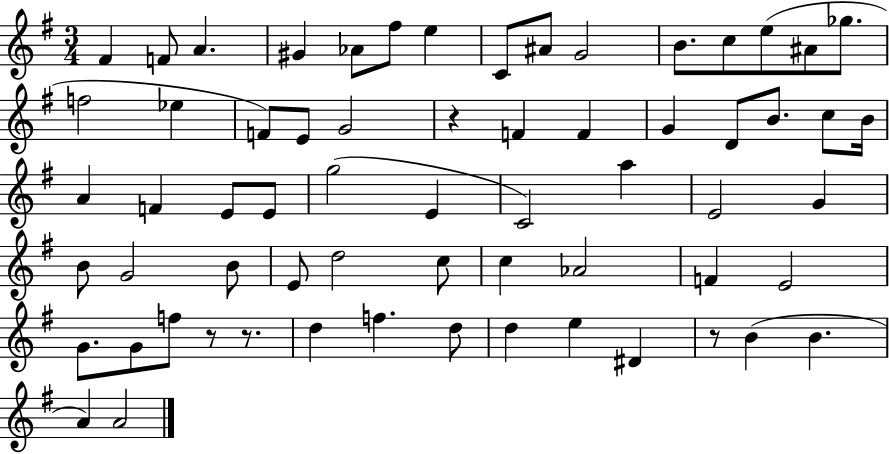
X:1
T:
M:3/4
L:1/8
K:G
F2 =F A3 | ^G2 _A f e2 | C ^A G4 | B3/2 c (e ^A _g3/2 |
=f4 _e2 | =F) E G4 | z2 =F2 =F2 | G2 D B3/2 c B/2 |
A2 =F2 E E | (g4 E2 | C4) a2 | E4 G2 |
B G4 B | E d4 c | c2 _A4 | =F2 E4 |
G3/2 G =f z z3/2 | d2 =f3 d | d2 e2 ^D2 | z (B2 B3 |
A2) A4 |]